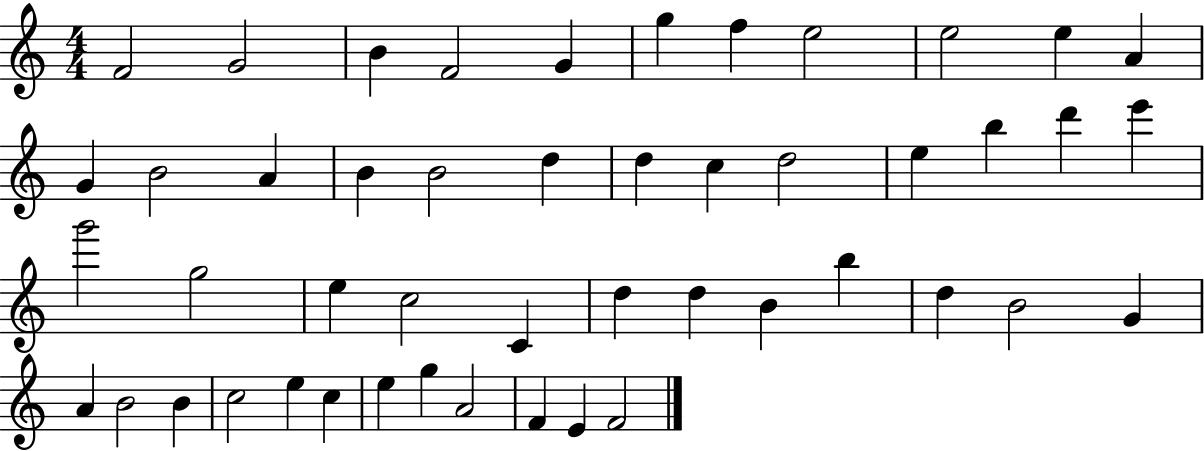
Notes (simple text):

F4/h G4/h B4/q F4/h G4/q G5/q F5/q E5/h E5/h E5/q A4/q G4/q B4/h A4/q B4/q B4/h D5/q D5/q C5/q D5/h E5/q B5/q D6/q E6/q G6/h G5/h E5/q C5/h C4/q D5/q D5/q B4/q B5/q D5/q B4/h G4/q A4/q B4/h B4/q C5/h E5/q C5/q E5/q G5/q A4/h F4/q E4/q F4/h